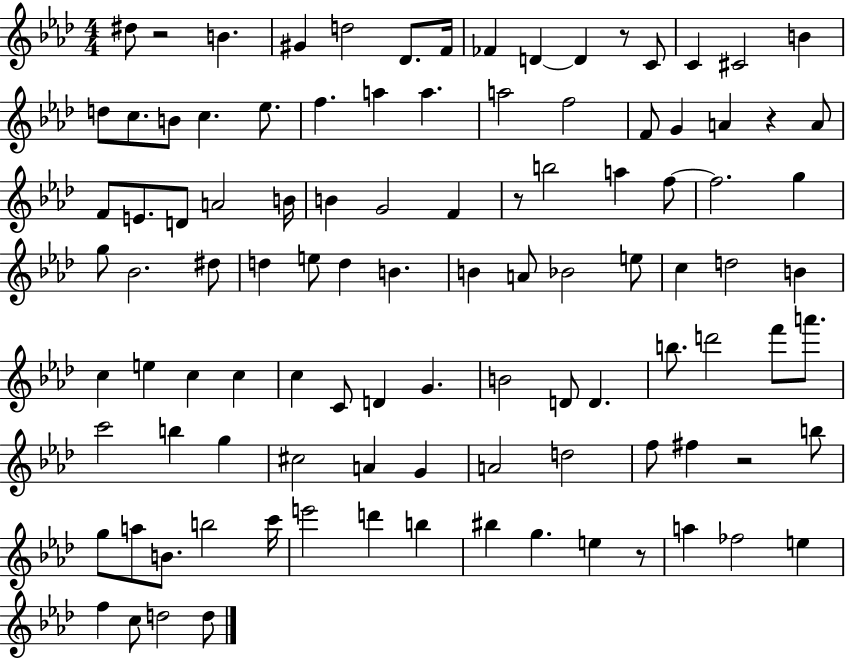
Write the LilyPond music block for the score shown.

{
  \clef treble
  \numericTimeSignature
  \time 4/4
  \key aes \major
  dis''8 r2 b'4. | gis'4 d''2 des'8. f'16 | fes'4 d'4~ d'4 r8 c'8 | c'4 cis'2 b'4 | \break d''8 c''8. b'8 c''4. ees''8. | f''4. a''4 a''4. | a''2 f''2 | f'8 g'4 a'4 r4 a'8 | \break f'8 e'8. d'8 a'2 b'16 | b'4 g'2 f'4 | r8 b''2 a''4 f''8~ | f''2. g''4 | \break g''8 bes'2. dis''8 | d''4 e''8 d''4 b'4. | b'4 a'8 bes'2 e''8 | c''4 d''2 b'4 | \break c''4 e''4 c''4 c''4 | c''4 c'8 d'4 g'4. | b'2 d'8 d'4. | b''8. d'''2 f'''8 a'''8. | \break c'''2 b''4 g''4 | cis''2 a'4 g'4 | a'2 d''2 | f''8 fis''4 r2 b''8 | \break g''8 a''8 b'8. b''2 c'''16 | e'''2 d'''4 b''4 | bis''4 g''4. e''4 r8 | a''4 fes''2 e''4 | \break f''4 c''8 d''2 d''8 | \bar "|."
}